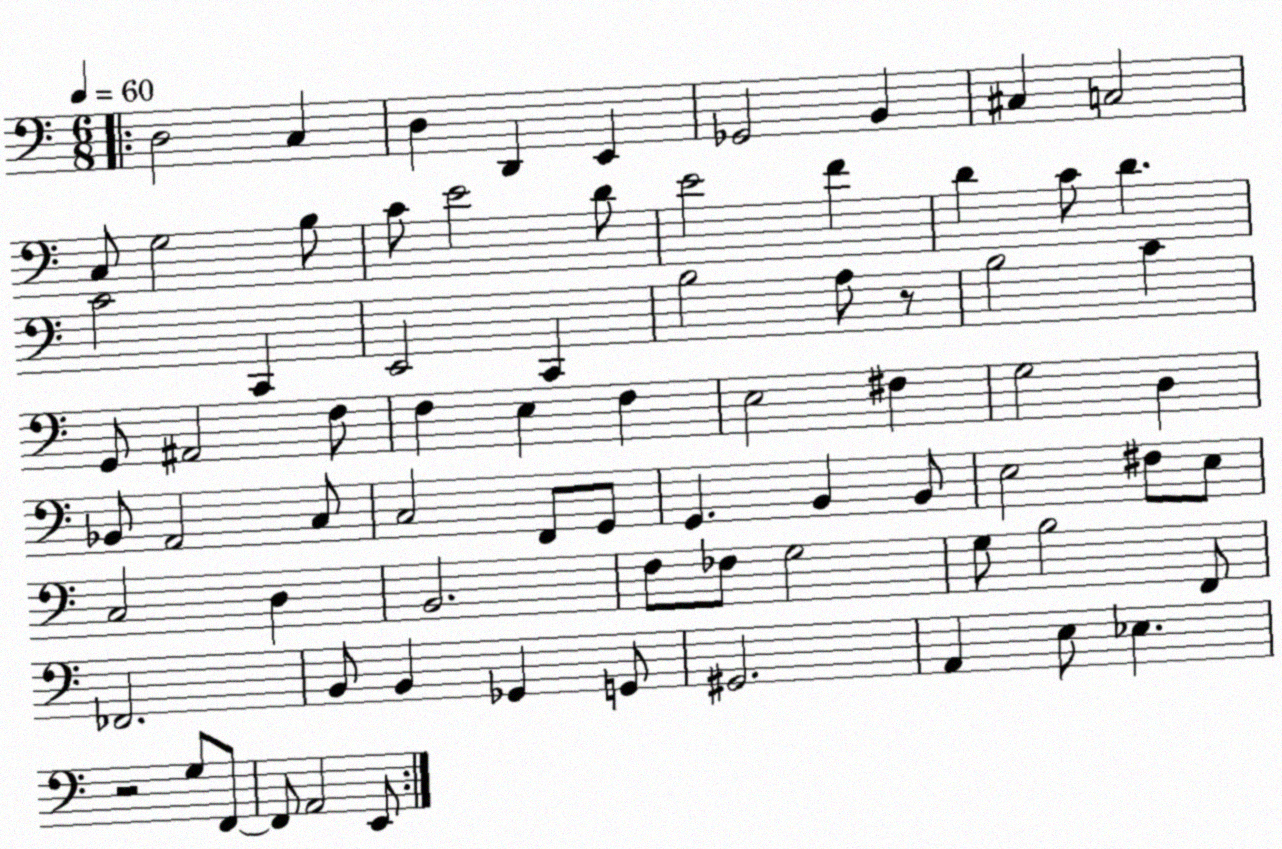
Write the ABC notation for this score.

X:1
T:
M:6/8
L:1/8
Q:1/4=60
K:C clef=bass
|: D,4 C,2 | D,2 D,,2 E,,2 | _G,,4 B,,2 | ^C,2 =C,4 |
C, G,4 B, | C E4 D | E4 F2 | D2 C D3 |
C4 C,,2 | E,,4 C,,2 | B,4 A, z | B,4 C2 |
G,, ^A,,4 F, | F,2 E,2 F,2 | E,4 ^F,2 | G,4 D,2 |
_B,, A,,4 C, | C,4 F,, G,, | G,,3 B,,2 B,, | E,4 ^F, E, |
C,4 D,2 | B,,6 | F, _F, G,4 | G, B,4 F,, |
_F,,6 | B,, B,,2 _G,,2 =G,, | ^G,,6 | A,,2 E, _E,3 |
z4 G, F,,- | F,, A,,4 E,, :|